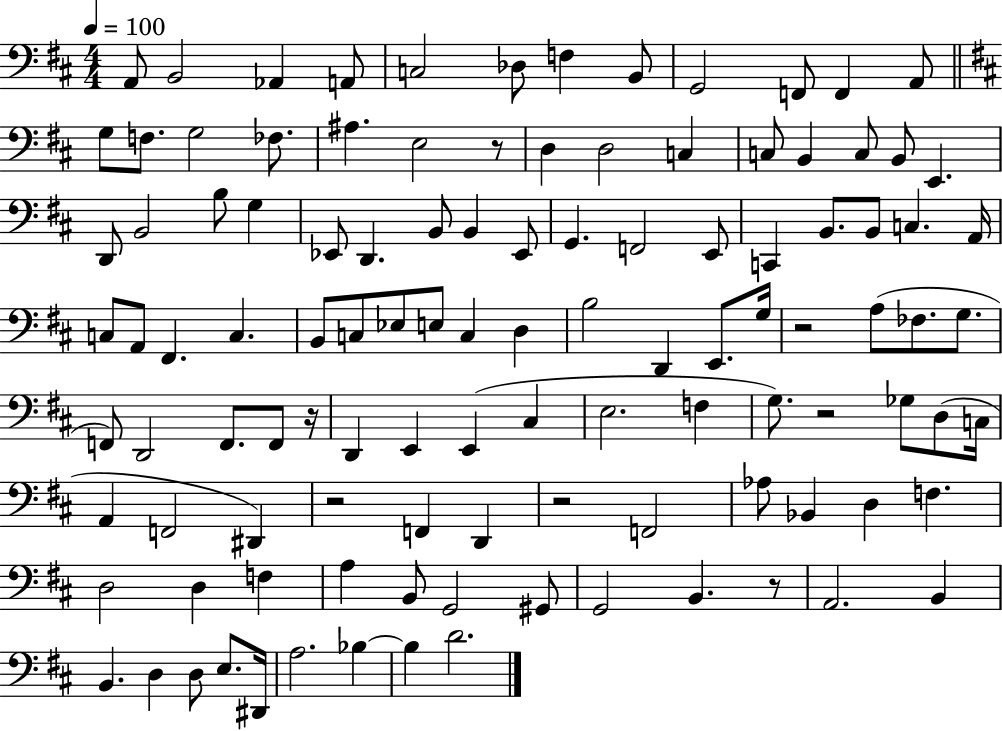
A2/e B2/h Ab2/q A2/e C3/h Db3/e F3/q B2/e G2/h F2/e F2/q A2/e G3/e F3/e. G3/h Fb3/e. A#3/q. E3/h R/e D3/q D3/h C3/q C3/e B2/q C3/e B2/e E2/q. D2/e B2/h B3/e G3/q Eb2/e D2/q. B2/e B2/q Eb2/e G2/q. F2/h E2/e C2/q B2/e. B2/e C3/q. A2/s C3/e A2/e F#2/q. C3/q. B2/e C3/e Eb3/e E3/e C3/q D3/q B3/h D2/q E2/e. G3/s R/h A3/e Fb3/e. G3/e. F2/e D2/h F2/e. F2/e R/s D2/q E2/q E2/q C#3/q E3/h. F3/q G3/e. R/h Gb3/e D3/e C3/s A2/q F2/h D#2/q R/h F2/q D2/q R/h F2/h Ab3/e Bb2/q D3/q F3/q. D3/h D3/q F3/q A3/q B2/e G2/h G#2/e G2/h B2/q. R/e A2/h. B2/q B2/q. D3/q D3/e E3/e. D#2/s A3/h. Bb3/q Bb3/q D4/h.